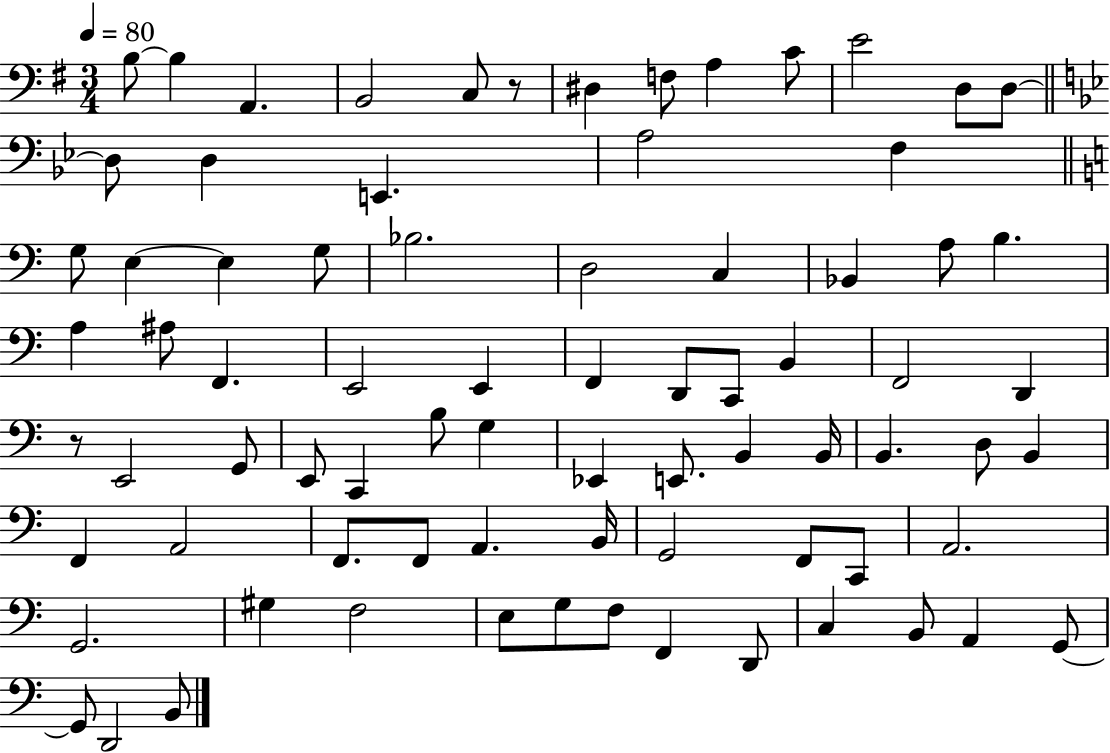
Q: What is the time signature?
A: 3/4